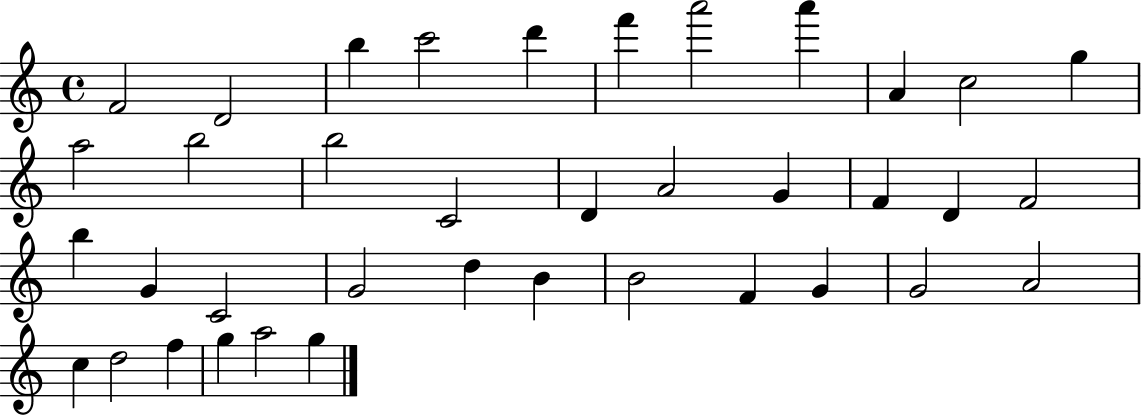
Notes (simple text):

F4/h D4/h B5/q C6/h D6/q F6/q A6/h A6/q A4/q C5/h G5/q A5/h B5/h B5/h C4/h D4/q A4/h G4/q F4/q D4/q F4/h B5/q G4/q C4/h G4/h D5/q B4/q B4/h F4/q G4/q G4/h A4/h C5/q D5/h F5/q G5/q A5/h G5/q